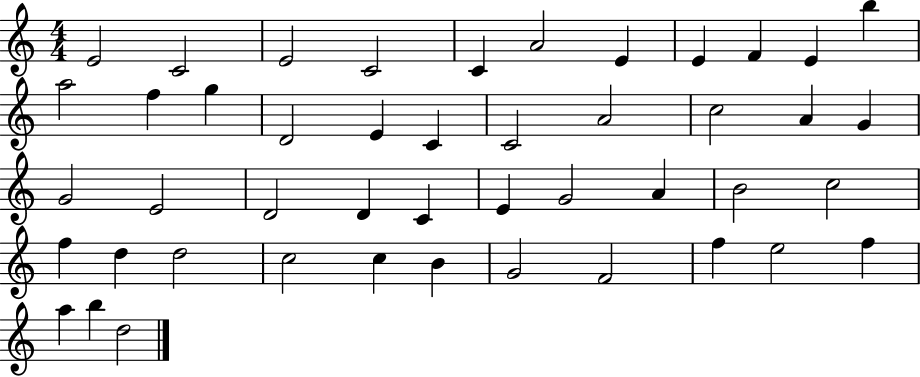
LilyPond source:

{
  \clef treble
  \numericTimeSignature
  \time 4/4
  \key c \major
  e'2 c'2 | e'2 c'2 | c'4 a'2 e'4 | e'4 f'4 e'4 b''4 | \break a''2 f''4 g''4 | d'2 e'4 c'4 | c'2 a'2 | c''2 a'4 g'4 | \break g'2 e'2 | d'2 d'4 c'4 | e'4 g'2 a'4 | b'2 c''2 | \break f''4 d''4 d''2 | c''2 c''4 b'4 | g'2 f'2 | f''4 e''2 f''4 | \break a''4 b''4 d''2 | \bar "|."
}